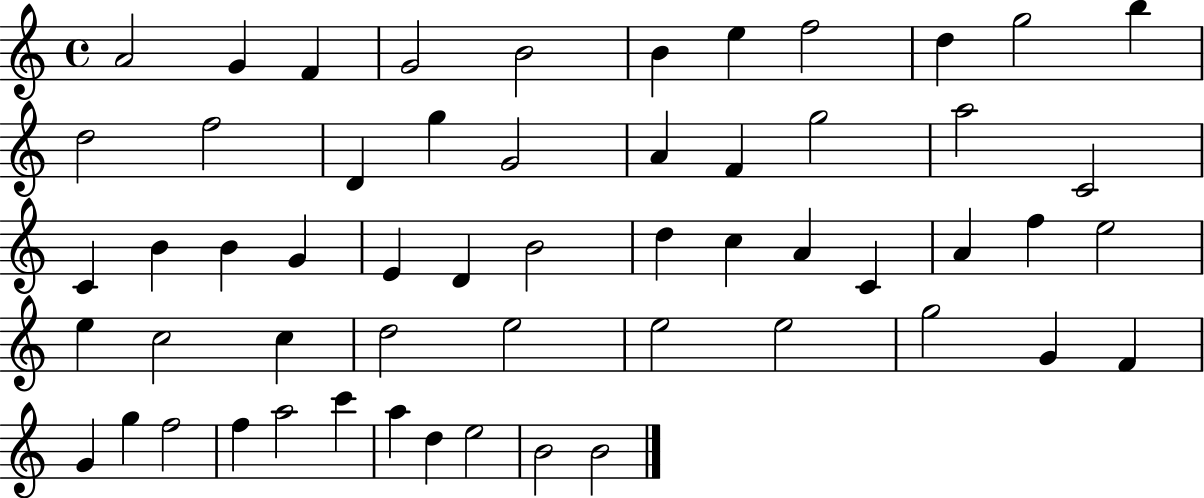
A4/h G4/q F4/q G4/h B4/h B4/q E5/q F5/h D5/q G5/h B5/q D5/h F5/h D4/q G5/q G4/h A4/q F4/q G5/h A5/h C4/h C4/q B4/q B4/q G4/q E4/q D4/q B4/h D5/q C5/q A4/q C4/q A4/q F5/q E5/h E5/q C5/h C5/q D5/h E5/h E5/h E5/h G5/h G4/q F4/q G4/q G5/q F5/h F5/q A5/h C6/q A5/q D5/q E5/h B4/h B4/h